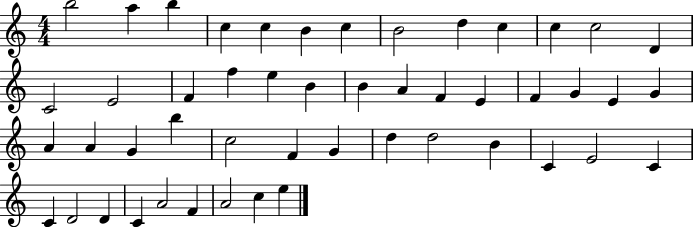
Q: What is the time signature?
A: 4/4